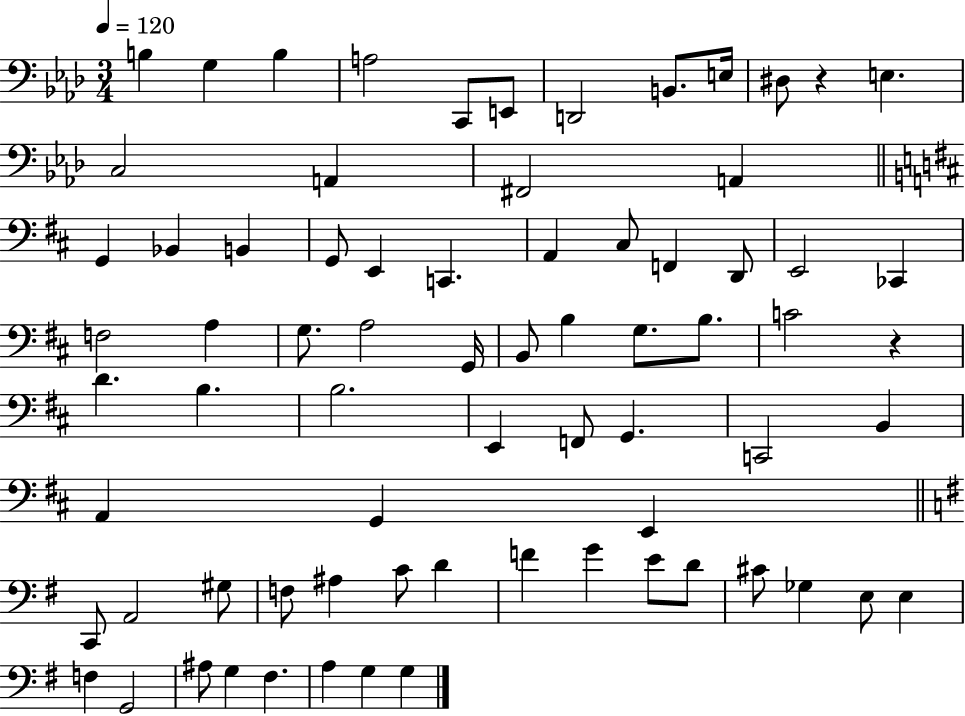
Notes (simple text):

B3/q G3/q B3/q A3/h C2/e E2/e D2/h B2/e. E3/s D#3/e R/q E3/q. C3/h A2/q F#2/h A2/q G2/q Bb2/q B2/q G2/e E2/q C2/q. A2/q C#3/e F2/q D2/e E2/h Cb2/q F3/h A3/q G3/e. A3/h G2/s B2/e B3/q G3/e. B3/e. C4/h R/q D4/q. B3/q. B3/h. E2/q F2/e G2/q. C2/h B2/q A2/q G2/q E2/q C2/e A2/h G#3/e F3/e A#3/q C4/e D4/q F4/q G4/q E4/e D4/e C#4/e Gb3/q E3/e E3/q F3/q G2/h A#3/e G3/q F#3/q. A3/q G3/q G3/q